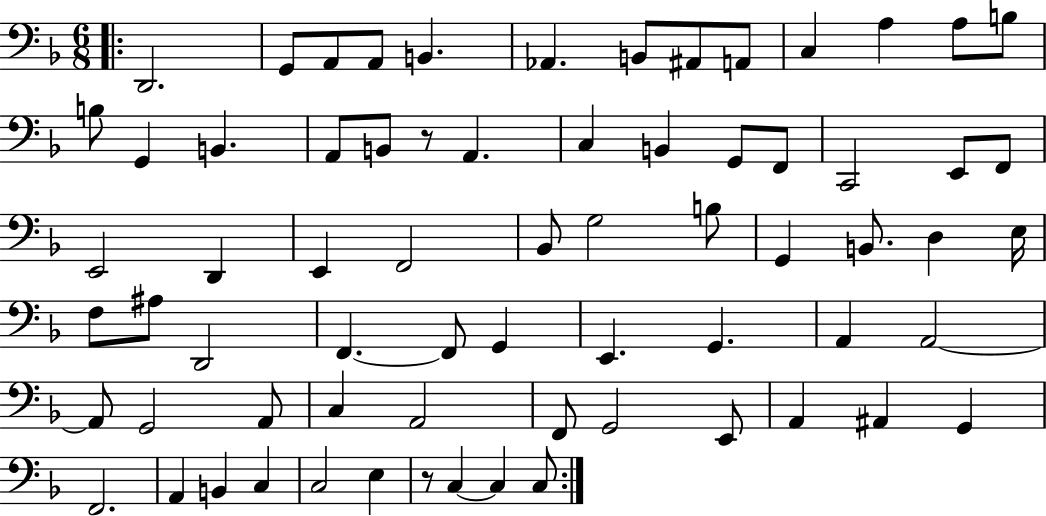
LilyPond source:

{
  \clef bass
  \numericTimeSignature
  \time 6/8
  \key f \major
  \repeat volta 2 { \bar ".|:" d,2. | g,8 a,8 a,8 b,4. | aes,4. b,8 ais,8 a,8 | c4 a4 a8 b8 | \break b8 g,4 b,4. | a,8 b,8 r8 a,4. | c4 b,4 g,8 f,8 | c,2 e,8 f,8 | \break e,2 d,4 | e,4 f,2 | bes,8 g2 b8 | g,4 b,8. d4 e16 | \break f8 ais8 d,2 | f,4.~ f,8 g,4 | e,4. g,4. | a,4 a,2~ | \break a,8 g,2 a,8 | c4 a,2 | f,8 g,2 e,8 | a,4 ais,4 g,4 | \break f,2. | a,4 b,4 c4 | c2 e4 | r8 c4~ c4 c8 | \break }
}